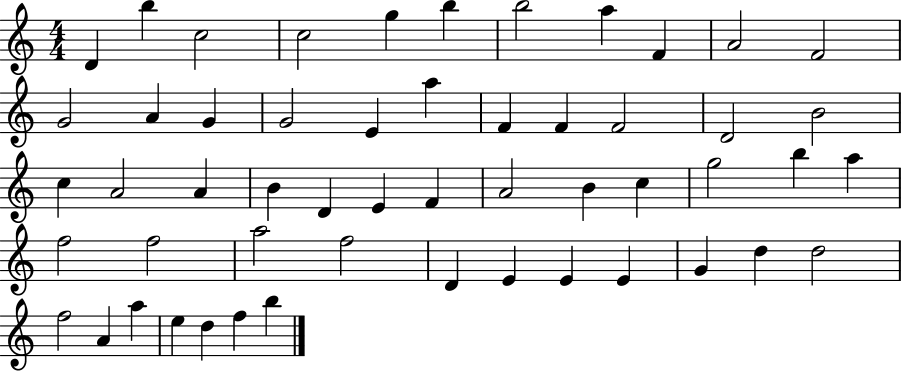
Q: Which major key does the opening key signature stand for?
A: C major